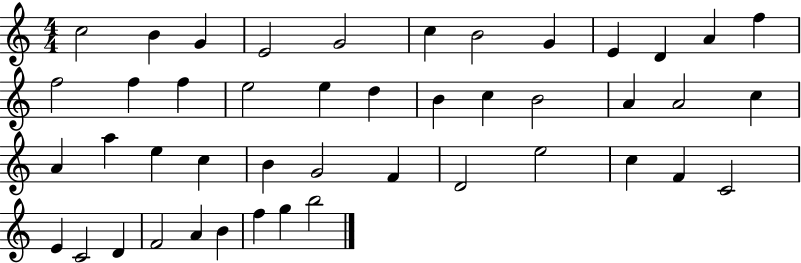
{
  \clef treble
  \numericTimeSignature
  \time 4/4
  \key c \major
  c''2 b'4 g'4 | e'2 g'2 | c''4 b'2 g'4 | e'4 d'4 a'4 f''4 | \break f''2 f''4 f''4 | e''2 e''4 d''4 | b'4 c''4 b'2 | a'4 a'2 c''4 | \break a'4 a''4 e''4 c''4 | b'4 g'2 f'4 | d'2 e''2 | c''4 f'4 c'2 | \break e'4 c'2 d'4 | f'2 a'4 b'4 | f''4 g''4 b''2 | \bar "|."
}